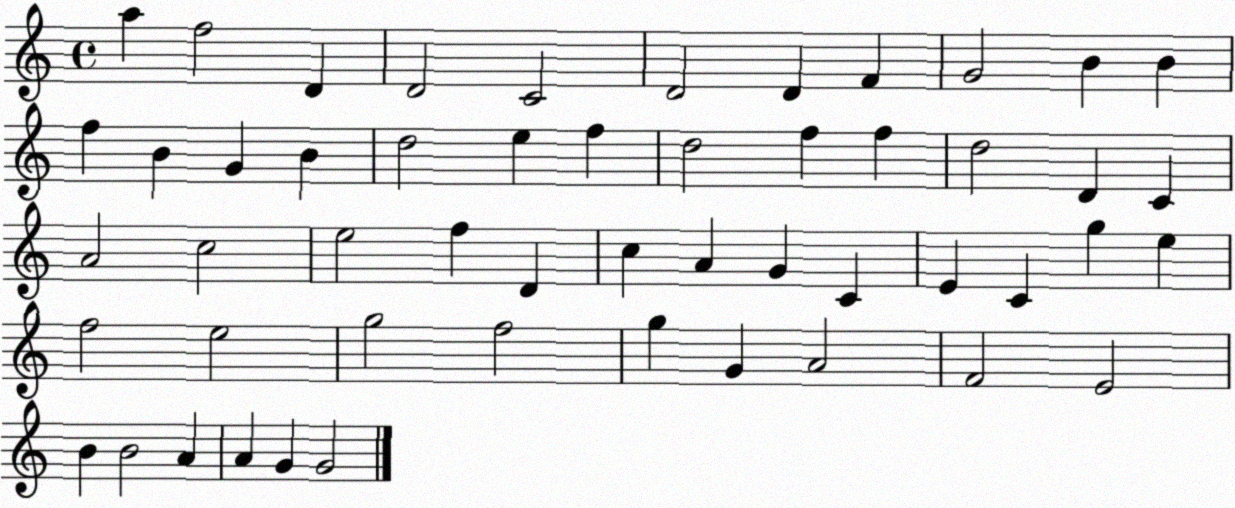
X:1
T:
M:C
L:1/8
K:C
a2 f4 D2 | D4 C4 | D4 D2 F2 | G4 B2 B2 |
f2 B2 G2 B2 | d4 e2 f2 | d4 f2 f2 | d4 D2 C2 |
A4 c4 | e4 f2 D2 | c2 A2 G2 C2 | E2 C2 g2 e2 |
f4 e4 | g4 f4 | g2 G2 A4 | F4 E4 |
B2 B4 A2 | A2 G2 G4 |]